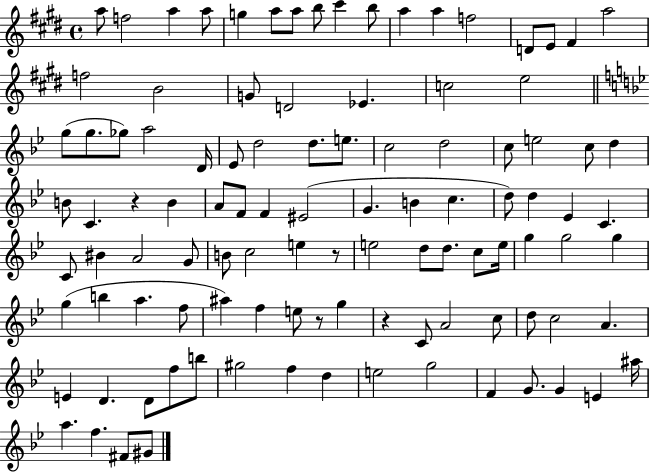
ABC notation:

X:1
T:
M:C
L:1/8
K:E
a =f4 a2 a | =g2 a a b c'2 b | a2 a2 =f4 | =D E F2 a4 |
=f4 B4 | =G =D4 _E3 | =c4 e4 ||
K:Bb
(g g3/2 _g) a4 D/2 | E d4 d3/2 =e3/2 | c4 d4 | c =e4 c d2 |
=B C3 z2 =B2 | A F F2 (^E4 | G3 =B2 c3 | d) d2 E2 C3 |
C ^B2 A4 G | =B c4 =e2 z | =e4 d d3/2 c =e/2 | g2 g4 g2 |
(g2 =b2 a3 f | ^a2) f2 =e z g2 | z2 C A4 c | d c4 A3 |
=E2 D3 D f =b | ^g4 f2 d2 | =e4 g4 | F2 G3/2 G2 =E2 ^a/2 |
a3 f3 ^F ^G |]